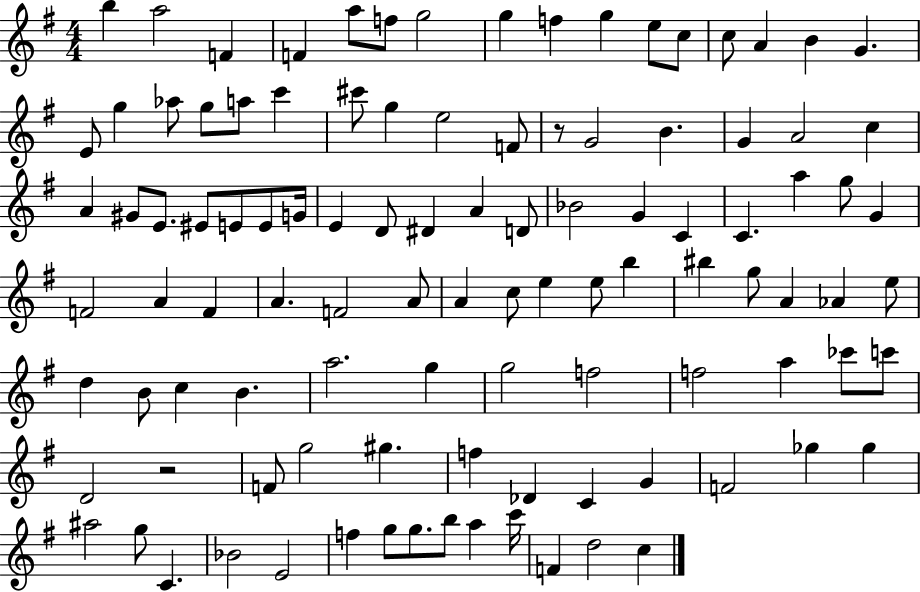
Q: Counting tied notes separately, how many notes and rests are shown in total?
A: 105